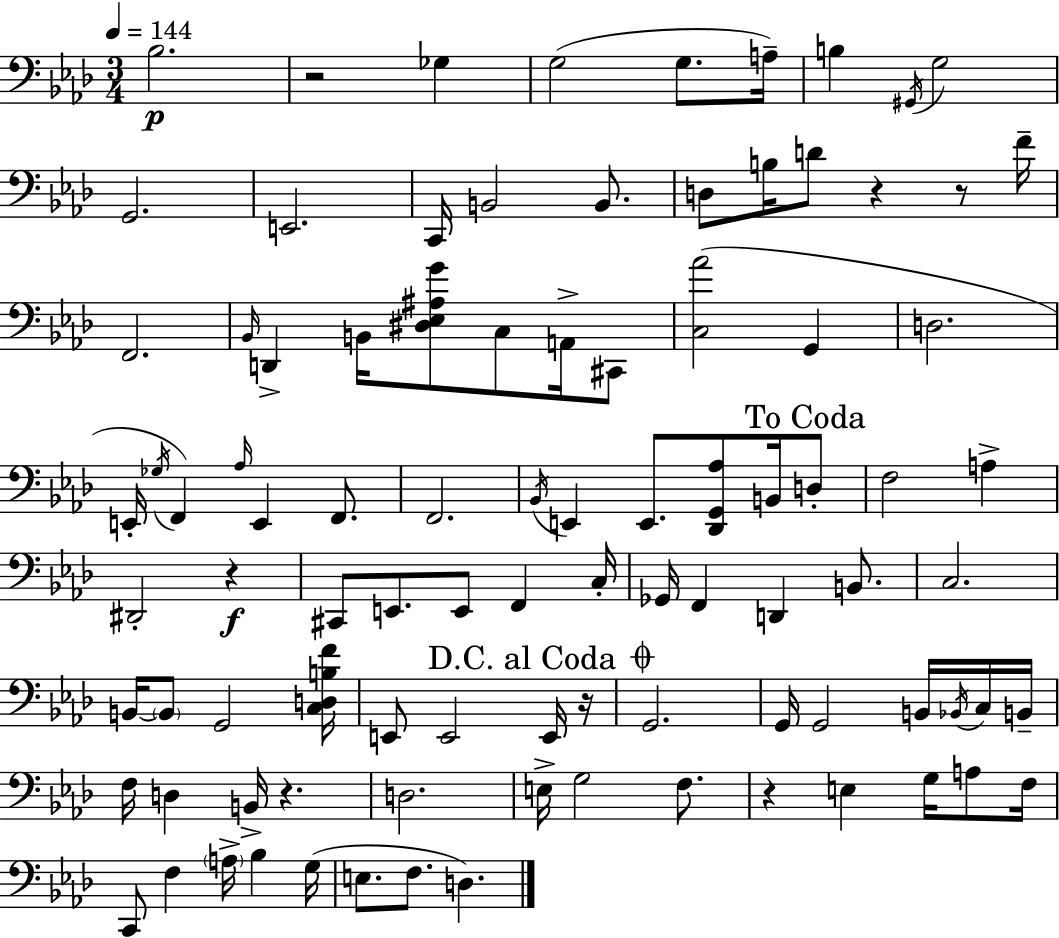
Bb3/h. R/h Gb3/q G3/h G3/e. A3/s B3/q {G#2/s} G3/h G2/h. E2/h. C2/s B2/h B2/e. D3/e B3/s D4/e R/q R/e F4/s F2/h. {Bb2/s} D2/q B2/s [D#3,Eb3,A#3,G4]/e C3/e A2/s C#2/e [C3,Ab4]/h G2/q D3/h. E2/s {Gb3/s} F2/q {Ab3/s} E2/q F2/e. F2/h. {Bb2/s} E2/q E2/e. [Db2,G2,Ab3]/e B2/s D3/e F3/h A3/q D#2/h R/q C#2/e E2/e. E2/e F2/q C3/s Gb2/s F2/q D2/q B2/e. C3/h. B2/s B2/e G2/h [C3,D3,B3,F4]/s E2/e E2/h E2/s R/s G2/h. G2/s G2/h B2/s {Bb2/s} C3/s B2/s F3/s D3/q B2/s R/q. D3/h. E3/s G3/h F3/e. R/q E3/q G3/s A3/e F3/s C2/e F3/q A3/s Bb3/q G3/s E3/e. F3/e. D3/q.